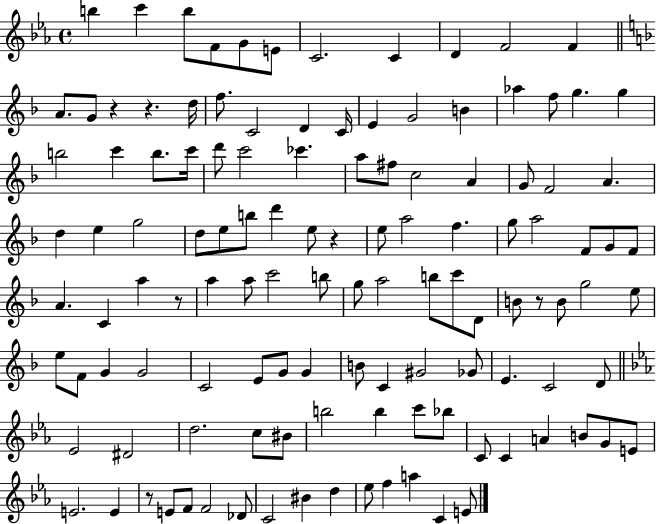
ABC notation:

X:1
T:
M:C
L:1/8
K:Eb
=b2 c'2 =b F G =E | C6 C2 | D2 F4 F2 ||
K:F
A3/2 G z2 z3 d/2 | f3/2 C4 D2 C/2 | E2 G4 =B2 | _a2 f g3 g2 |
=b4 c'2 =b3/2 c'/2 | d' c'4 _c'3 | a ^f c4 A2 | G F4 A3 |
d2 e2 g4 | d e =b d'2 e z2 | e a4 f3 | g a4 F G F |
A3 C2 a2 z | a2 a c'4 =b | g a4 =b c' D | =B z =B g4 e |
e F G2 G4 | C4 E G G2 | =B C2 ^G4 _G | E3 C4 D ||
K:Cm
E4 ^D4 | d6 c ^B | =b4 =b2 c' _b | C C2 =A2 =B G =E |
=E6 =E2 | z =E F F4 _D | C4 ^B2 d2 | e f2 =a2 C2 =E |]